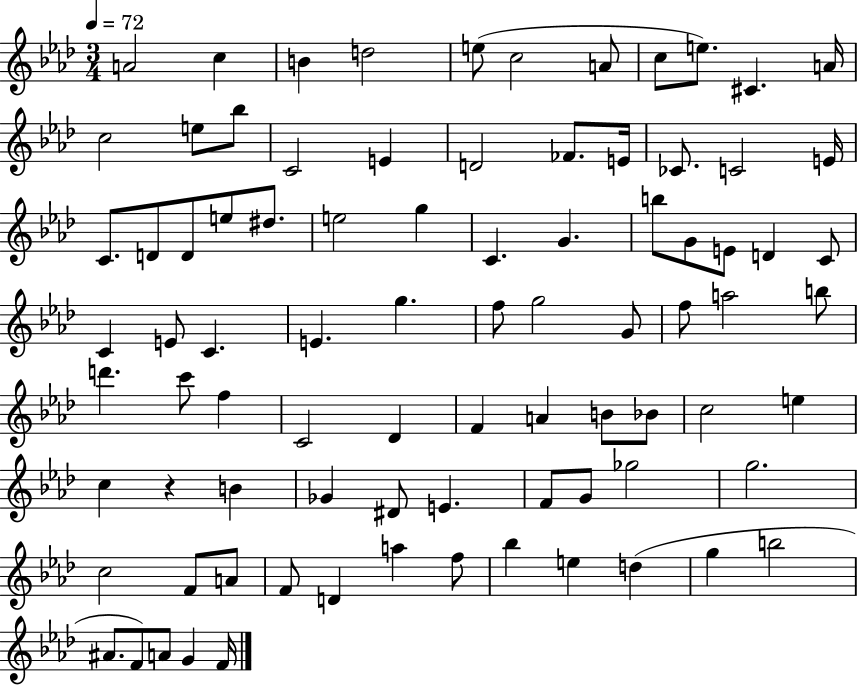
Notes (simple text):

A4/h C5/q B4/q D5/h E5/e C5/h A4/e C5/e E5/e. C#4/q. A4/s C5/h E5/e Bb5/e C4/h E4/q D4/h Fb4/e. E4/s Cb4/e. C4/h E4/s C4/e. D4/e D4/e E5/e D#5/e. E5/h G5/q C4/q. G4/q. B5/e G4/e E4/e D4/q C4/e C4/q E4/e C4/q. E4/q. G5/q. F5/e G5/h G4/e F5/e A5/h B5/e D6/q. C6/e F5/q C4/h Db4/q F4/q A4/q B4/e Bb4/e C5/h E5/q C5/q R/q B4/q Gb4/q D#4/e E4/q. F4/e G4/e Gb5/h G5/h. C5/h F4/e A4/e F4/e D4/q A5/q F5/e Bb5/q E5/q D5/q G5/q B5/h A#4/e. F4/e A4/e G4/q F4/s